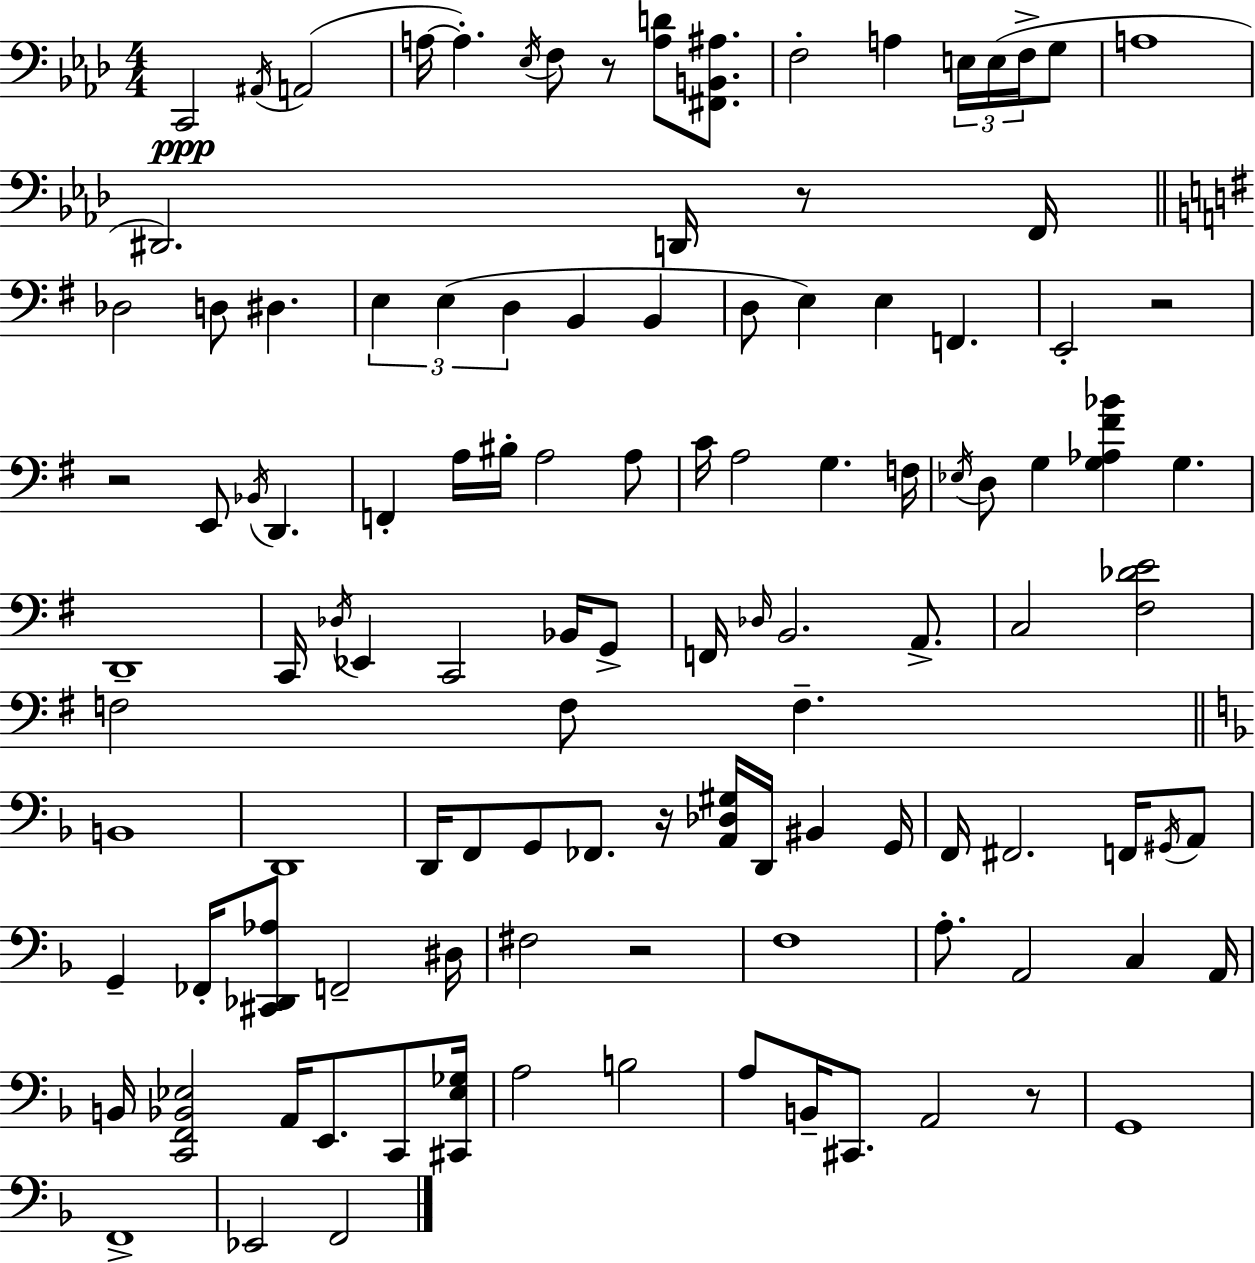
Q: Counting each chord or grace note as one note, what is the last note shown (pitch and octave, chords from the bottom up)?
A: F2